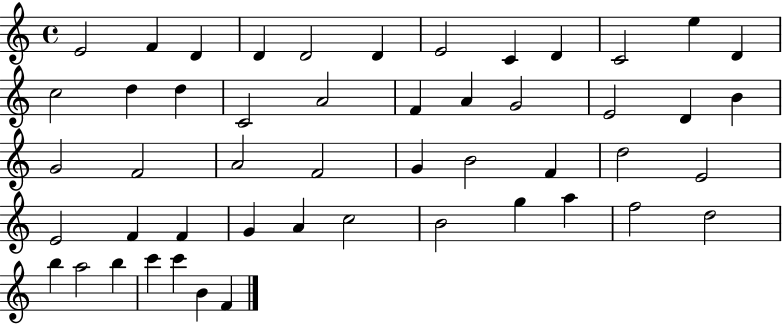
{
  \clef treble
  \time 4/4
  \defaultTimeSignature
  \key c \major
  e'2 f'4 d'4 | d'4 d'2 d'4 | e'2 c'4 d'4 | c'2 e''4 d'4 | \break c''2 d''4 d''4 | c'2 a'2 | f'4 a'4 g'2 | e'2 d'4 b'4 | \break g'2 f'2 | a'2 f'2 | g'4 b'2 f'4 | d''2 e'2 | \break e'2 f'4 f'4 | g'4 a'4 c''2 | b'2 g''4 a''4 | f''2 d''2 | \break b''4 a''2 b''4 | c'''4 c'''4 b'4 f'4 | \bar "|."
}